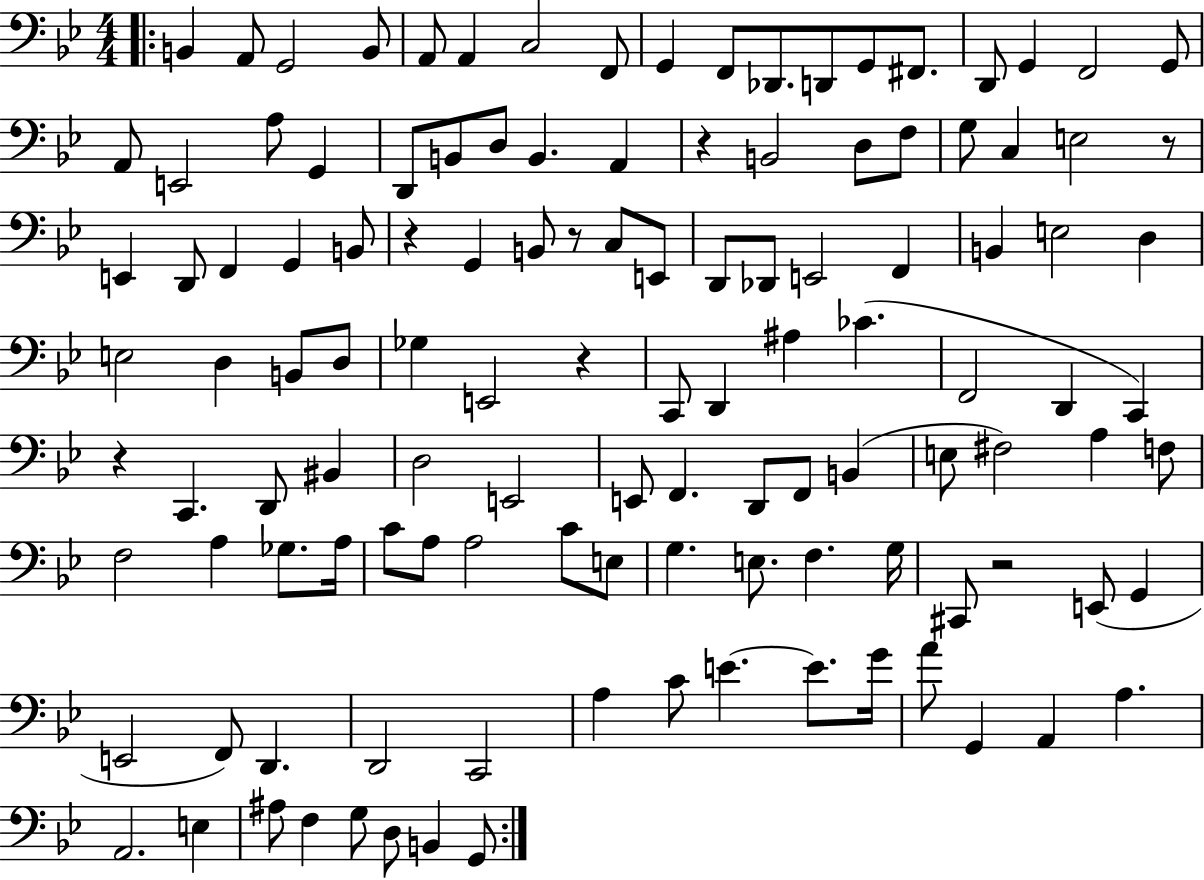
B2/q A2/e G2/h B2/e A2/e A2/q C3/h F2/e G2/q F2/e Db2/e. D2/e G2/e F#2/e. D2/e G2/q F2/h G2/e A2/e E2/h A3/e G2/q D2/e B2/e D3/e B2/q. A2/q R/q B2/h D3/e F3/e G3/e C3/q E3/h R/e E2/q D2/e F2/q G2/q B2/e R/q G2/q B2/e R/e C3/e E2/e D2/e Db2/e E2/h F2/q B2/q E3/h D3/q E3/h D3/q B2/e D3/e Gb3/q E2/h R/q C2/e D2/q A#3/q Cb4/q. F2/h D2/q C2/q R/q C2/q. D2/e B#2/q D3/h E2/h E2/e F2/q. D2/e F2/e B2/q E3/e F#3/h A3/q F3/e F3/h A3/q Gb3/e. A3/s C4/e A3/e A3/h C4/e E3/e G3/q. E3/e. F3/q. G3/s C#2/e R/h E2/e G2/q E2/h F2/e D2/q. D2/h C2/h A3/q C4/e E4/q. E4/e. G4/s A4/e G2/q A2/q A3/q. A2/h. E3/q A#3/e F3/q G3/e D3/e B2/q G2/e